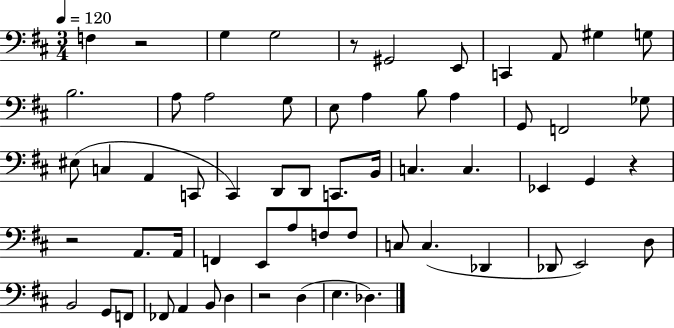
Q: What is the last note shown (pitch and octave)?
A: Db3